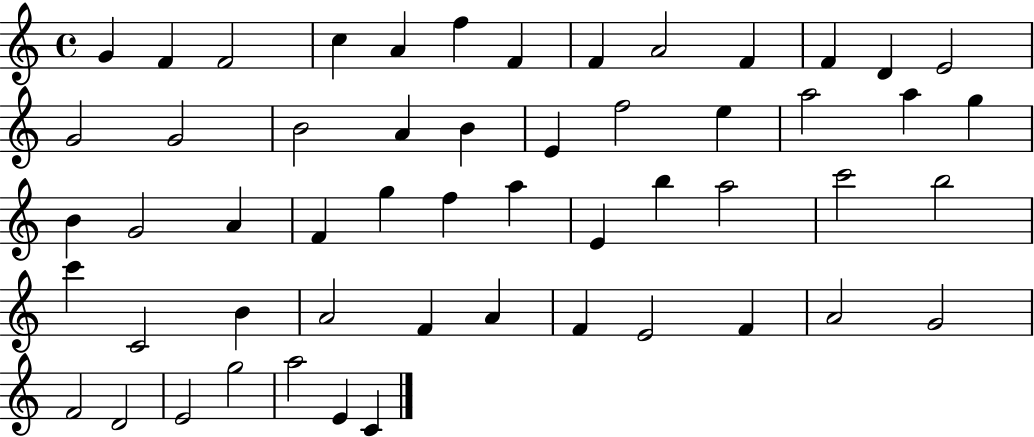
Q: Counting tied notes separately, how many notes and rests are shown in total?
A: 54